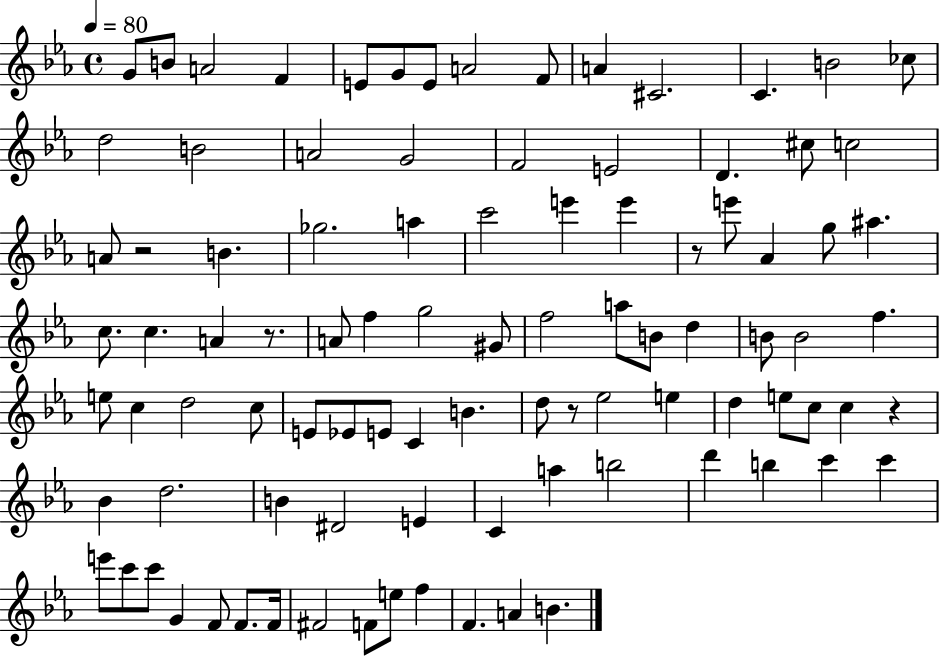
G4/e B4/e A4/h F4/q E4/e G4/e E4/e A4/h F4/e A4/q C#4/h. C4/q. B4/h Cb5/e D5/h B4/h A4/h G4/h F4/h E4/h D4/q. C#5/e C5/h A4/e R/h B4/q. Gb5/h. A5/q C6/h E6/q E6/q R/e E6/e Ab4/q G5/e A#5/q. C5/e. C5/q. A4/q R/e. A4/e F5/q G5/h G#4/e F5/h A5/e B4/e D5/q B4/e B4/h F5/q. E5/e C5/q D5/h C5/e E4/e Eb4/e E4/e C4/q B4/q. D5/e R/e Eb5/h E5/q D5/q E5/e C5/e C5/q R/q Bb4/q D5/h. B4/q D#4/h E4/q C4/q A5/q B5/h D6/q B5/q C6/q C6/q E6/e C6/e C6/e G4/q F4/e F4/e. F4/s F#4/h F4/e E5/e F5/q F4/q. A4/q B4/q.